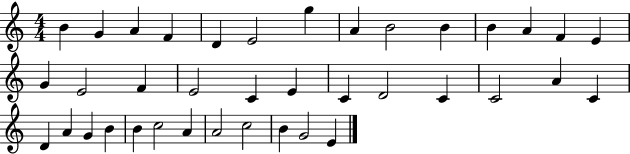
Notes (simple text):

B4/q G4/q A4/q F4/q D4/q E4/h G5/q A4/q B4/h B4/q B4/q A4/q F4/q E4/q G4/q E4/h F4/q E4/h C4/q E4/q C4/q D4/h C4/q C4/h A4/q C4/q D4/q A4/q G4/q B4/q B4/q C5/h A4/q A4/h C5/h B4/q G4/h E4/q